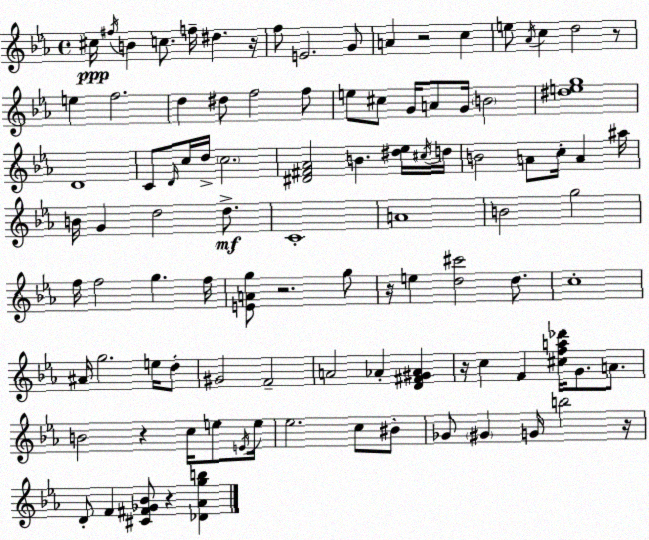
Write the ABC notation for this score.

X:1
T:
M:C
L:1/8
K:Cm
!ppp!^c/2 {/^f/2} =B2 =c3/2 !tenuto!=f/2 ^d3 z/2 | f =E6 G | =A2 z4 c2 | =e {/A/2} c2 d4 z |
=e2 f6 | d2 ^d f4 f | =e ^c G/2 =A G/2 =B4 | [^d=eg]8 |
D8 | C {D/2} c/2 !accent!d/2 c6 | [^D^FA]4 =B3 [^de]/2 {/^c/2} =d/2 | =B4 =A .c/2 =A2 ^a/2 |
=B/2 G2 d4 !mf!!accent!d3/2 | .C8 | =A8 | =B4 g4 |
f/2 f4 g3 f/2 | [=E=Ag] z6 g | z/2 =e2 [d^c']4 d3/2 | .c8 |
^A/2 g6 =e/2 .d | ^G4 !tenuto!F4 | =A4 ._A2 [D^F^G_A]2 | z/2 c2 F2 [^cf=a_d']/2 G3/2 =A3/2 |
=B4 z2 c/2 =e {/=E/2} =e/2 | e6 c .^B | _G ^G2 =G/2 =b4 z/2 | .D F2 [^C^F_GB] z2 [_DA=g=b]2 |]